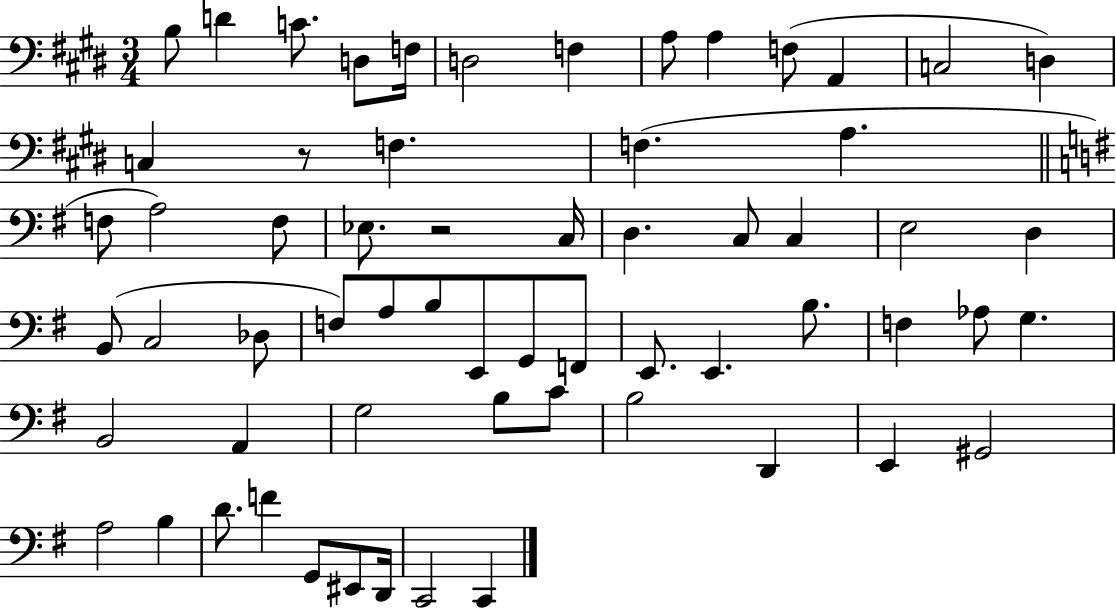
{
  \clef bass
  \numericTimeSignature
  \time 3/4
  \key e \major
  b8 d'4 c'8. d8 f16 | d2 f4 | a8 a4 f8( a,4 | c2 d4) | \break c4 r8 f4. | f4.( a4. | \bar "||" \break \key g \major f8 a2) f8 | ees8. r2 c16 | d4. c8 c4 | e2 d4 | \break b,8( c2 des8 | f8) a8 b8 e,8 g,8 f,8 | e,8. e,4. b8. | f4 aes8 g4. | \break b,2 a,4 | g2 b8 c'8 | b2 d,4 | e,4 gis,2 | \break a2 b4 | d'8. f'4 g,8 eis,8 d,16 | c,2 c,4 | \bar "|."
}